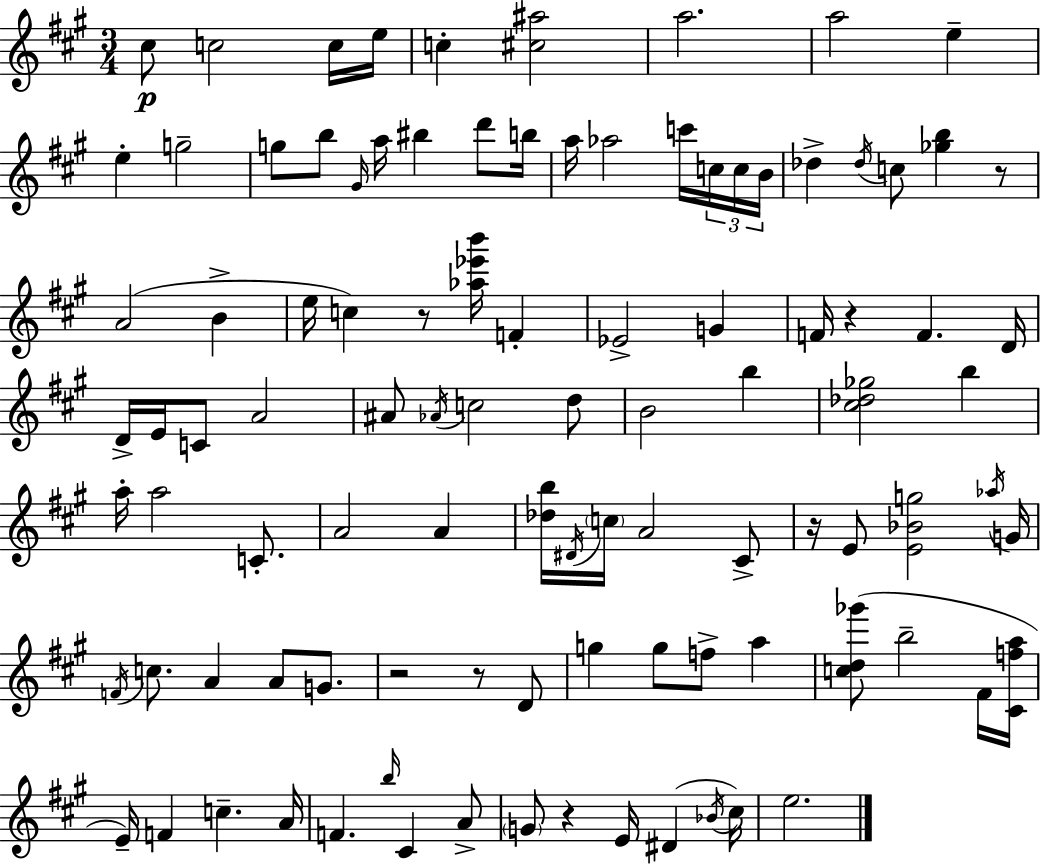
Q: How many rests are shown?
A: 7